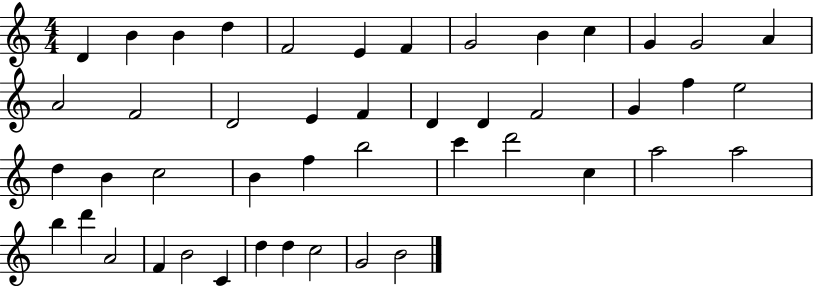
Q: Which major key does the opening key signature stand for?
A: C major